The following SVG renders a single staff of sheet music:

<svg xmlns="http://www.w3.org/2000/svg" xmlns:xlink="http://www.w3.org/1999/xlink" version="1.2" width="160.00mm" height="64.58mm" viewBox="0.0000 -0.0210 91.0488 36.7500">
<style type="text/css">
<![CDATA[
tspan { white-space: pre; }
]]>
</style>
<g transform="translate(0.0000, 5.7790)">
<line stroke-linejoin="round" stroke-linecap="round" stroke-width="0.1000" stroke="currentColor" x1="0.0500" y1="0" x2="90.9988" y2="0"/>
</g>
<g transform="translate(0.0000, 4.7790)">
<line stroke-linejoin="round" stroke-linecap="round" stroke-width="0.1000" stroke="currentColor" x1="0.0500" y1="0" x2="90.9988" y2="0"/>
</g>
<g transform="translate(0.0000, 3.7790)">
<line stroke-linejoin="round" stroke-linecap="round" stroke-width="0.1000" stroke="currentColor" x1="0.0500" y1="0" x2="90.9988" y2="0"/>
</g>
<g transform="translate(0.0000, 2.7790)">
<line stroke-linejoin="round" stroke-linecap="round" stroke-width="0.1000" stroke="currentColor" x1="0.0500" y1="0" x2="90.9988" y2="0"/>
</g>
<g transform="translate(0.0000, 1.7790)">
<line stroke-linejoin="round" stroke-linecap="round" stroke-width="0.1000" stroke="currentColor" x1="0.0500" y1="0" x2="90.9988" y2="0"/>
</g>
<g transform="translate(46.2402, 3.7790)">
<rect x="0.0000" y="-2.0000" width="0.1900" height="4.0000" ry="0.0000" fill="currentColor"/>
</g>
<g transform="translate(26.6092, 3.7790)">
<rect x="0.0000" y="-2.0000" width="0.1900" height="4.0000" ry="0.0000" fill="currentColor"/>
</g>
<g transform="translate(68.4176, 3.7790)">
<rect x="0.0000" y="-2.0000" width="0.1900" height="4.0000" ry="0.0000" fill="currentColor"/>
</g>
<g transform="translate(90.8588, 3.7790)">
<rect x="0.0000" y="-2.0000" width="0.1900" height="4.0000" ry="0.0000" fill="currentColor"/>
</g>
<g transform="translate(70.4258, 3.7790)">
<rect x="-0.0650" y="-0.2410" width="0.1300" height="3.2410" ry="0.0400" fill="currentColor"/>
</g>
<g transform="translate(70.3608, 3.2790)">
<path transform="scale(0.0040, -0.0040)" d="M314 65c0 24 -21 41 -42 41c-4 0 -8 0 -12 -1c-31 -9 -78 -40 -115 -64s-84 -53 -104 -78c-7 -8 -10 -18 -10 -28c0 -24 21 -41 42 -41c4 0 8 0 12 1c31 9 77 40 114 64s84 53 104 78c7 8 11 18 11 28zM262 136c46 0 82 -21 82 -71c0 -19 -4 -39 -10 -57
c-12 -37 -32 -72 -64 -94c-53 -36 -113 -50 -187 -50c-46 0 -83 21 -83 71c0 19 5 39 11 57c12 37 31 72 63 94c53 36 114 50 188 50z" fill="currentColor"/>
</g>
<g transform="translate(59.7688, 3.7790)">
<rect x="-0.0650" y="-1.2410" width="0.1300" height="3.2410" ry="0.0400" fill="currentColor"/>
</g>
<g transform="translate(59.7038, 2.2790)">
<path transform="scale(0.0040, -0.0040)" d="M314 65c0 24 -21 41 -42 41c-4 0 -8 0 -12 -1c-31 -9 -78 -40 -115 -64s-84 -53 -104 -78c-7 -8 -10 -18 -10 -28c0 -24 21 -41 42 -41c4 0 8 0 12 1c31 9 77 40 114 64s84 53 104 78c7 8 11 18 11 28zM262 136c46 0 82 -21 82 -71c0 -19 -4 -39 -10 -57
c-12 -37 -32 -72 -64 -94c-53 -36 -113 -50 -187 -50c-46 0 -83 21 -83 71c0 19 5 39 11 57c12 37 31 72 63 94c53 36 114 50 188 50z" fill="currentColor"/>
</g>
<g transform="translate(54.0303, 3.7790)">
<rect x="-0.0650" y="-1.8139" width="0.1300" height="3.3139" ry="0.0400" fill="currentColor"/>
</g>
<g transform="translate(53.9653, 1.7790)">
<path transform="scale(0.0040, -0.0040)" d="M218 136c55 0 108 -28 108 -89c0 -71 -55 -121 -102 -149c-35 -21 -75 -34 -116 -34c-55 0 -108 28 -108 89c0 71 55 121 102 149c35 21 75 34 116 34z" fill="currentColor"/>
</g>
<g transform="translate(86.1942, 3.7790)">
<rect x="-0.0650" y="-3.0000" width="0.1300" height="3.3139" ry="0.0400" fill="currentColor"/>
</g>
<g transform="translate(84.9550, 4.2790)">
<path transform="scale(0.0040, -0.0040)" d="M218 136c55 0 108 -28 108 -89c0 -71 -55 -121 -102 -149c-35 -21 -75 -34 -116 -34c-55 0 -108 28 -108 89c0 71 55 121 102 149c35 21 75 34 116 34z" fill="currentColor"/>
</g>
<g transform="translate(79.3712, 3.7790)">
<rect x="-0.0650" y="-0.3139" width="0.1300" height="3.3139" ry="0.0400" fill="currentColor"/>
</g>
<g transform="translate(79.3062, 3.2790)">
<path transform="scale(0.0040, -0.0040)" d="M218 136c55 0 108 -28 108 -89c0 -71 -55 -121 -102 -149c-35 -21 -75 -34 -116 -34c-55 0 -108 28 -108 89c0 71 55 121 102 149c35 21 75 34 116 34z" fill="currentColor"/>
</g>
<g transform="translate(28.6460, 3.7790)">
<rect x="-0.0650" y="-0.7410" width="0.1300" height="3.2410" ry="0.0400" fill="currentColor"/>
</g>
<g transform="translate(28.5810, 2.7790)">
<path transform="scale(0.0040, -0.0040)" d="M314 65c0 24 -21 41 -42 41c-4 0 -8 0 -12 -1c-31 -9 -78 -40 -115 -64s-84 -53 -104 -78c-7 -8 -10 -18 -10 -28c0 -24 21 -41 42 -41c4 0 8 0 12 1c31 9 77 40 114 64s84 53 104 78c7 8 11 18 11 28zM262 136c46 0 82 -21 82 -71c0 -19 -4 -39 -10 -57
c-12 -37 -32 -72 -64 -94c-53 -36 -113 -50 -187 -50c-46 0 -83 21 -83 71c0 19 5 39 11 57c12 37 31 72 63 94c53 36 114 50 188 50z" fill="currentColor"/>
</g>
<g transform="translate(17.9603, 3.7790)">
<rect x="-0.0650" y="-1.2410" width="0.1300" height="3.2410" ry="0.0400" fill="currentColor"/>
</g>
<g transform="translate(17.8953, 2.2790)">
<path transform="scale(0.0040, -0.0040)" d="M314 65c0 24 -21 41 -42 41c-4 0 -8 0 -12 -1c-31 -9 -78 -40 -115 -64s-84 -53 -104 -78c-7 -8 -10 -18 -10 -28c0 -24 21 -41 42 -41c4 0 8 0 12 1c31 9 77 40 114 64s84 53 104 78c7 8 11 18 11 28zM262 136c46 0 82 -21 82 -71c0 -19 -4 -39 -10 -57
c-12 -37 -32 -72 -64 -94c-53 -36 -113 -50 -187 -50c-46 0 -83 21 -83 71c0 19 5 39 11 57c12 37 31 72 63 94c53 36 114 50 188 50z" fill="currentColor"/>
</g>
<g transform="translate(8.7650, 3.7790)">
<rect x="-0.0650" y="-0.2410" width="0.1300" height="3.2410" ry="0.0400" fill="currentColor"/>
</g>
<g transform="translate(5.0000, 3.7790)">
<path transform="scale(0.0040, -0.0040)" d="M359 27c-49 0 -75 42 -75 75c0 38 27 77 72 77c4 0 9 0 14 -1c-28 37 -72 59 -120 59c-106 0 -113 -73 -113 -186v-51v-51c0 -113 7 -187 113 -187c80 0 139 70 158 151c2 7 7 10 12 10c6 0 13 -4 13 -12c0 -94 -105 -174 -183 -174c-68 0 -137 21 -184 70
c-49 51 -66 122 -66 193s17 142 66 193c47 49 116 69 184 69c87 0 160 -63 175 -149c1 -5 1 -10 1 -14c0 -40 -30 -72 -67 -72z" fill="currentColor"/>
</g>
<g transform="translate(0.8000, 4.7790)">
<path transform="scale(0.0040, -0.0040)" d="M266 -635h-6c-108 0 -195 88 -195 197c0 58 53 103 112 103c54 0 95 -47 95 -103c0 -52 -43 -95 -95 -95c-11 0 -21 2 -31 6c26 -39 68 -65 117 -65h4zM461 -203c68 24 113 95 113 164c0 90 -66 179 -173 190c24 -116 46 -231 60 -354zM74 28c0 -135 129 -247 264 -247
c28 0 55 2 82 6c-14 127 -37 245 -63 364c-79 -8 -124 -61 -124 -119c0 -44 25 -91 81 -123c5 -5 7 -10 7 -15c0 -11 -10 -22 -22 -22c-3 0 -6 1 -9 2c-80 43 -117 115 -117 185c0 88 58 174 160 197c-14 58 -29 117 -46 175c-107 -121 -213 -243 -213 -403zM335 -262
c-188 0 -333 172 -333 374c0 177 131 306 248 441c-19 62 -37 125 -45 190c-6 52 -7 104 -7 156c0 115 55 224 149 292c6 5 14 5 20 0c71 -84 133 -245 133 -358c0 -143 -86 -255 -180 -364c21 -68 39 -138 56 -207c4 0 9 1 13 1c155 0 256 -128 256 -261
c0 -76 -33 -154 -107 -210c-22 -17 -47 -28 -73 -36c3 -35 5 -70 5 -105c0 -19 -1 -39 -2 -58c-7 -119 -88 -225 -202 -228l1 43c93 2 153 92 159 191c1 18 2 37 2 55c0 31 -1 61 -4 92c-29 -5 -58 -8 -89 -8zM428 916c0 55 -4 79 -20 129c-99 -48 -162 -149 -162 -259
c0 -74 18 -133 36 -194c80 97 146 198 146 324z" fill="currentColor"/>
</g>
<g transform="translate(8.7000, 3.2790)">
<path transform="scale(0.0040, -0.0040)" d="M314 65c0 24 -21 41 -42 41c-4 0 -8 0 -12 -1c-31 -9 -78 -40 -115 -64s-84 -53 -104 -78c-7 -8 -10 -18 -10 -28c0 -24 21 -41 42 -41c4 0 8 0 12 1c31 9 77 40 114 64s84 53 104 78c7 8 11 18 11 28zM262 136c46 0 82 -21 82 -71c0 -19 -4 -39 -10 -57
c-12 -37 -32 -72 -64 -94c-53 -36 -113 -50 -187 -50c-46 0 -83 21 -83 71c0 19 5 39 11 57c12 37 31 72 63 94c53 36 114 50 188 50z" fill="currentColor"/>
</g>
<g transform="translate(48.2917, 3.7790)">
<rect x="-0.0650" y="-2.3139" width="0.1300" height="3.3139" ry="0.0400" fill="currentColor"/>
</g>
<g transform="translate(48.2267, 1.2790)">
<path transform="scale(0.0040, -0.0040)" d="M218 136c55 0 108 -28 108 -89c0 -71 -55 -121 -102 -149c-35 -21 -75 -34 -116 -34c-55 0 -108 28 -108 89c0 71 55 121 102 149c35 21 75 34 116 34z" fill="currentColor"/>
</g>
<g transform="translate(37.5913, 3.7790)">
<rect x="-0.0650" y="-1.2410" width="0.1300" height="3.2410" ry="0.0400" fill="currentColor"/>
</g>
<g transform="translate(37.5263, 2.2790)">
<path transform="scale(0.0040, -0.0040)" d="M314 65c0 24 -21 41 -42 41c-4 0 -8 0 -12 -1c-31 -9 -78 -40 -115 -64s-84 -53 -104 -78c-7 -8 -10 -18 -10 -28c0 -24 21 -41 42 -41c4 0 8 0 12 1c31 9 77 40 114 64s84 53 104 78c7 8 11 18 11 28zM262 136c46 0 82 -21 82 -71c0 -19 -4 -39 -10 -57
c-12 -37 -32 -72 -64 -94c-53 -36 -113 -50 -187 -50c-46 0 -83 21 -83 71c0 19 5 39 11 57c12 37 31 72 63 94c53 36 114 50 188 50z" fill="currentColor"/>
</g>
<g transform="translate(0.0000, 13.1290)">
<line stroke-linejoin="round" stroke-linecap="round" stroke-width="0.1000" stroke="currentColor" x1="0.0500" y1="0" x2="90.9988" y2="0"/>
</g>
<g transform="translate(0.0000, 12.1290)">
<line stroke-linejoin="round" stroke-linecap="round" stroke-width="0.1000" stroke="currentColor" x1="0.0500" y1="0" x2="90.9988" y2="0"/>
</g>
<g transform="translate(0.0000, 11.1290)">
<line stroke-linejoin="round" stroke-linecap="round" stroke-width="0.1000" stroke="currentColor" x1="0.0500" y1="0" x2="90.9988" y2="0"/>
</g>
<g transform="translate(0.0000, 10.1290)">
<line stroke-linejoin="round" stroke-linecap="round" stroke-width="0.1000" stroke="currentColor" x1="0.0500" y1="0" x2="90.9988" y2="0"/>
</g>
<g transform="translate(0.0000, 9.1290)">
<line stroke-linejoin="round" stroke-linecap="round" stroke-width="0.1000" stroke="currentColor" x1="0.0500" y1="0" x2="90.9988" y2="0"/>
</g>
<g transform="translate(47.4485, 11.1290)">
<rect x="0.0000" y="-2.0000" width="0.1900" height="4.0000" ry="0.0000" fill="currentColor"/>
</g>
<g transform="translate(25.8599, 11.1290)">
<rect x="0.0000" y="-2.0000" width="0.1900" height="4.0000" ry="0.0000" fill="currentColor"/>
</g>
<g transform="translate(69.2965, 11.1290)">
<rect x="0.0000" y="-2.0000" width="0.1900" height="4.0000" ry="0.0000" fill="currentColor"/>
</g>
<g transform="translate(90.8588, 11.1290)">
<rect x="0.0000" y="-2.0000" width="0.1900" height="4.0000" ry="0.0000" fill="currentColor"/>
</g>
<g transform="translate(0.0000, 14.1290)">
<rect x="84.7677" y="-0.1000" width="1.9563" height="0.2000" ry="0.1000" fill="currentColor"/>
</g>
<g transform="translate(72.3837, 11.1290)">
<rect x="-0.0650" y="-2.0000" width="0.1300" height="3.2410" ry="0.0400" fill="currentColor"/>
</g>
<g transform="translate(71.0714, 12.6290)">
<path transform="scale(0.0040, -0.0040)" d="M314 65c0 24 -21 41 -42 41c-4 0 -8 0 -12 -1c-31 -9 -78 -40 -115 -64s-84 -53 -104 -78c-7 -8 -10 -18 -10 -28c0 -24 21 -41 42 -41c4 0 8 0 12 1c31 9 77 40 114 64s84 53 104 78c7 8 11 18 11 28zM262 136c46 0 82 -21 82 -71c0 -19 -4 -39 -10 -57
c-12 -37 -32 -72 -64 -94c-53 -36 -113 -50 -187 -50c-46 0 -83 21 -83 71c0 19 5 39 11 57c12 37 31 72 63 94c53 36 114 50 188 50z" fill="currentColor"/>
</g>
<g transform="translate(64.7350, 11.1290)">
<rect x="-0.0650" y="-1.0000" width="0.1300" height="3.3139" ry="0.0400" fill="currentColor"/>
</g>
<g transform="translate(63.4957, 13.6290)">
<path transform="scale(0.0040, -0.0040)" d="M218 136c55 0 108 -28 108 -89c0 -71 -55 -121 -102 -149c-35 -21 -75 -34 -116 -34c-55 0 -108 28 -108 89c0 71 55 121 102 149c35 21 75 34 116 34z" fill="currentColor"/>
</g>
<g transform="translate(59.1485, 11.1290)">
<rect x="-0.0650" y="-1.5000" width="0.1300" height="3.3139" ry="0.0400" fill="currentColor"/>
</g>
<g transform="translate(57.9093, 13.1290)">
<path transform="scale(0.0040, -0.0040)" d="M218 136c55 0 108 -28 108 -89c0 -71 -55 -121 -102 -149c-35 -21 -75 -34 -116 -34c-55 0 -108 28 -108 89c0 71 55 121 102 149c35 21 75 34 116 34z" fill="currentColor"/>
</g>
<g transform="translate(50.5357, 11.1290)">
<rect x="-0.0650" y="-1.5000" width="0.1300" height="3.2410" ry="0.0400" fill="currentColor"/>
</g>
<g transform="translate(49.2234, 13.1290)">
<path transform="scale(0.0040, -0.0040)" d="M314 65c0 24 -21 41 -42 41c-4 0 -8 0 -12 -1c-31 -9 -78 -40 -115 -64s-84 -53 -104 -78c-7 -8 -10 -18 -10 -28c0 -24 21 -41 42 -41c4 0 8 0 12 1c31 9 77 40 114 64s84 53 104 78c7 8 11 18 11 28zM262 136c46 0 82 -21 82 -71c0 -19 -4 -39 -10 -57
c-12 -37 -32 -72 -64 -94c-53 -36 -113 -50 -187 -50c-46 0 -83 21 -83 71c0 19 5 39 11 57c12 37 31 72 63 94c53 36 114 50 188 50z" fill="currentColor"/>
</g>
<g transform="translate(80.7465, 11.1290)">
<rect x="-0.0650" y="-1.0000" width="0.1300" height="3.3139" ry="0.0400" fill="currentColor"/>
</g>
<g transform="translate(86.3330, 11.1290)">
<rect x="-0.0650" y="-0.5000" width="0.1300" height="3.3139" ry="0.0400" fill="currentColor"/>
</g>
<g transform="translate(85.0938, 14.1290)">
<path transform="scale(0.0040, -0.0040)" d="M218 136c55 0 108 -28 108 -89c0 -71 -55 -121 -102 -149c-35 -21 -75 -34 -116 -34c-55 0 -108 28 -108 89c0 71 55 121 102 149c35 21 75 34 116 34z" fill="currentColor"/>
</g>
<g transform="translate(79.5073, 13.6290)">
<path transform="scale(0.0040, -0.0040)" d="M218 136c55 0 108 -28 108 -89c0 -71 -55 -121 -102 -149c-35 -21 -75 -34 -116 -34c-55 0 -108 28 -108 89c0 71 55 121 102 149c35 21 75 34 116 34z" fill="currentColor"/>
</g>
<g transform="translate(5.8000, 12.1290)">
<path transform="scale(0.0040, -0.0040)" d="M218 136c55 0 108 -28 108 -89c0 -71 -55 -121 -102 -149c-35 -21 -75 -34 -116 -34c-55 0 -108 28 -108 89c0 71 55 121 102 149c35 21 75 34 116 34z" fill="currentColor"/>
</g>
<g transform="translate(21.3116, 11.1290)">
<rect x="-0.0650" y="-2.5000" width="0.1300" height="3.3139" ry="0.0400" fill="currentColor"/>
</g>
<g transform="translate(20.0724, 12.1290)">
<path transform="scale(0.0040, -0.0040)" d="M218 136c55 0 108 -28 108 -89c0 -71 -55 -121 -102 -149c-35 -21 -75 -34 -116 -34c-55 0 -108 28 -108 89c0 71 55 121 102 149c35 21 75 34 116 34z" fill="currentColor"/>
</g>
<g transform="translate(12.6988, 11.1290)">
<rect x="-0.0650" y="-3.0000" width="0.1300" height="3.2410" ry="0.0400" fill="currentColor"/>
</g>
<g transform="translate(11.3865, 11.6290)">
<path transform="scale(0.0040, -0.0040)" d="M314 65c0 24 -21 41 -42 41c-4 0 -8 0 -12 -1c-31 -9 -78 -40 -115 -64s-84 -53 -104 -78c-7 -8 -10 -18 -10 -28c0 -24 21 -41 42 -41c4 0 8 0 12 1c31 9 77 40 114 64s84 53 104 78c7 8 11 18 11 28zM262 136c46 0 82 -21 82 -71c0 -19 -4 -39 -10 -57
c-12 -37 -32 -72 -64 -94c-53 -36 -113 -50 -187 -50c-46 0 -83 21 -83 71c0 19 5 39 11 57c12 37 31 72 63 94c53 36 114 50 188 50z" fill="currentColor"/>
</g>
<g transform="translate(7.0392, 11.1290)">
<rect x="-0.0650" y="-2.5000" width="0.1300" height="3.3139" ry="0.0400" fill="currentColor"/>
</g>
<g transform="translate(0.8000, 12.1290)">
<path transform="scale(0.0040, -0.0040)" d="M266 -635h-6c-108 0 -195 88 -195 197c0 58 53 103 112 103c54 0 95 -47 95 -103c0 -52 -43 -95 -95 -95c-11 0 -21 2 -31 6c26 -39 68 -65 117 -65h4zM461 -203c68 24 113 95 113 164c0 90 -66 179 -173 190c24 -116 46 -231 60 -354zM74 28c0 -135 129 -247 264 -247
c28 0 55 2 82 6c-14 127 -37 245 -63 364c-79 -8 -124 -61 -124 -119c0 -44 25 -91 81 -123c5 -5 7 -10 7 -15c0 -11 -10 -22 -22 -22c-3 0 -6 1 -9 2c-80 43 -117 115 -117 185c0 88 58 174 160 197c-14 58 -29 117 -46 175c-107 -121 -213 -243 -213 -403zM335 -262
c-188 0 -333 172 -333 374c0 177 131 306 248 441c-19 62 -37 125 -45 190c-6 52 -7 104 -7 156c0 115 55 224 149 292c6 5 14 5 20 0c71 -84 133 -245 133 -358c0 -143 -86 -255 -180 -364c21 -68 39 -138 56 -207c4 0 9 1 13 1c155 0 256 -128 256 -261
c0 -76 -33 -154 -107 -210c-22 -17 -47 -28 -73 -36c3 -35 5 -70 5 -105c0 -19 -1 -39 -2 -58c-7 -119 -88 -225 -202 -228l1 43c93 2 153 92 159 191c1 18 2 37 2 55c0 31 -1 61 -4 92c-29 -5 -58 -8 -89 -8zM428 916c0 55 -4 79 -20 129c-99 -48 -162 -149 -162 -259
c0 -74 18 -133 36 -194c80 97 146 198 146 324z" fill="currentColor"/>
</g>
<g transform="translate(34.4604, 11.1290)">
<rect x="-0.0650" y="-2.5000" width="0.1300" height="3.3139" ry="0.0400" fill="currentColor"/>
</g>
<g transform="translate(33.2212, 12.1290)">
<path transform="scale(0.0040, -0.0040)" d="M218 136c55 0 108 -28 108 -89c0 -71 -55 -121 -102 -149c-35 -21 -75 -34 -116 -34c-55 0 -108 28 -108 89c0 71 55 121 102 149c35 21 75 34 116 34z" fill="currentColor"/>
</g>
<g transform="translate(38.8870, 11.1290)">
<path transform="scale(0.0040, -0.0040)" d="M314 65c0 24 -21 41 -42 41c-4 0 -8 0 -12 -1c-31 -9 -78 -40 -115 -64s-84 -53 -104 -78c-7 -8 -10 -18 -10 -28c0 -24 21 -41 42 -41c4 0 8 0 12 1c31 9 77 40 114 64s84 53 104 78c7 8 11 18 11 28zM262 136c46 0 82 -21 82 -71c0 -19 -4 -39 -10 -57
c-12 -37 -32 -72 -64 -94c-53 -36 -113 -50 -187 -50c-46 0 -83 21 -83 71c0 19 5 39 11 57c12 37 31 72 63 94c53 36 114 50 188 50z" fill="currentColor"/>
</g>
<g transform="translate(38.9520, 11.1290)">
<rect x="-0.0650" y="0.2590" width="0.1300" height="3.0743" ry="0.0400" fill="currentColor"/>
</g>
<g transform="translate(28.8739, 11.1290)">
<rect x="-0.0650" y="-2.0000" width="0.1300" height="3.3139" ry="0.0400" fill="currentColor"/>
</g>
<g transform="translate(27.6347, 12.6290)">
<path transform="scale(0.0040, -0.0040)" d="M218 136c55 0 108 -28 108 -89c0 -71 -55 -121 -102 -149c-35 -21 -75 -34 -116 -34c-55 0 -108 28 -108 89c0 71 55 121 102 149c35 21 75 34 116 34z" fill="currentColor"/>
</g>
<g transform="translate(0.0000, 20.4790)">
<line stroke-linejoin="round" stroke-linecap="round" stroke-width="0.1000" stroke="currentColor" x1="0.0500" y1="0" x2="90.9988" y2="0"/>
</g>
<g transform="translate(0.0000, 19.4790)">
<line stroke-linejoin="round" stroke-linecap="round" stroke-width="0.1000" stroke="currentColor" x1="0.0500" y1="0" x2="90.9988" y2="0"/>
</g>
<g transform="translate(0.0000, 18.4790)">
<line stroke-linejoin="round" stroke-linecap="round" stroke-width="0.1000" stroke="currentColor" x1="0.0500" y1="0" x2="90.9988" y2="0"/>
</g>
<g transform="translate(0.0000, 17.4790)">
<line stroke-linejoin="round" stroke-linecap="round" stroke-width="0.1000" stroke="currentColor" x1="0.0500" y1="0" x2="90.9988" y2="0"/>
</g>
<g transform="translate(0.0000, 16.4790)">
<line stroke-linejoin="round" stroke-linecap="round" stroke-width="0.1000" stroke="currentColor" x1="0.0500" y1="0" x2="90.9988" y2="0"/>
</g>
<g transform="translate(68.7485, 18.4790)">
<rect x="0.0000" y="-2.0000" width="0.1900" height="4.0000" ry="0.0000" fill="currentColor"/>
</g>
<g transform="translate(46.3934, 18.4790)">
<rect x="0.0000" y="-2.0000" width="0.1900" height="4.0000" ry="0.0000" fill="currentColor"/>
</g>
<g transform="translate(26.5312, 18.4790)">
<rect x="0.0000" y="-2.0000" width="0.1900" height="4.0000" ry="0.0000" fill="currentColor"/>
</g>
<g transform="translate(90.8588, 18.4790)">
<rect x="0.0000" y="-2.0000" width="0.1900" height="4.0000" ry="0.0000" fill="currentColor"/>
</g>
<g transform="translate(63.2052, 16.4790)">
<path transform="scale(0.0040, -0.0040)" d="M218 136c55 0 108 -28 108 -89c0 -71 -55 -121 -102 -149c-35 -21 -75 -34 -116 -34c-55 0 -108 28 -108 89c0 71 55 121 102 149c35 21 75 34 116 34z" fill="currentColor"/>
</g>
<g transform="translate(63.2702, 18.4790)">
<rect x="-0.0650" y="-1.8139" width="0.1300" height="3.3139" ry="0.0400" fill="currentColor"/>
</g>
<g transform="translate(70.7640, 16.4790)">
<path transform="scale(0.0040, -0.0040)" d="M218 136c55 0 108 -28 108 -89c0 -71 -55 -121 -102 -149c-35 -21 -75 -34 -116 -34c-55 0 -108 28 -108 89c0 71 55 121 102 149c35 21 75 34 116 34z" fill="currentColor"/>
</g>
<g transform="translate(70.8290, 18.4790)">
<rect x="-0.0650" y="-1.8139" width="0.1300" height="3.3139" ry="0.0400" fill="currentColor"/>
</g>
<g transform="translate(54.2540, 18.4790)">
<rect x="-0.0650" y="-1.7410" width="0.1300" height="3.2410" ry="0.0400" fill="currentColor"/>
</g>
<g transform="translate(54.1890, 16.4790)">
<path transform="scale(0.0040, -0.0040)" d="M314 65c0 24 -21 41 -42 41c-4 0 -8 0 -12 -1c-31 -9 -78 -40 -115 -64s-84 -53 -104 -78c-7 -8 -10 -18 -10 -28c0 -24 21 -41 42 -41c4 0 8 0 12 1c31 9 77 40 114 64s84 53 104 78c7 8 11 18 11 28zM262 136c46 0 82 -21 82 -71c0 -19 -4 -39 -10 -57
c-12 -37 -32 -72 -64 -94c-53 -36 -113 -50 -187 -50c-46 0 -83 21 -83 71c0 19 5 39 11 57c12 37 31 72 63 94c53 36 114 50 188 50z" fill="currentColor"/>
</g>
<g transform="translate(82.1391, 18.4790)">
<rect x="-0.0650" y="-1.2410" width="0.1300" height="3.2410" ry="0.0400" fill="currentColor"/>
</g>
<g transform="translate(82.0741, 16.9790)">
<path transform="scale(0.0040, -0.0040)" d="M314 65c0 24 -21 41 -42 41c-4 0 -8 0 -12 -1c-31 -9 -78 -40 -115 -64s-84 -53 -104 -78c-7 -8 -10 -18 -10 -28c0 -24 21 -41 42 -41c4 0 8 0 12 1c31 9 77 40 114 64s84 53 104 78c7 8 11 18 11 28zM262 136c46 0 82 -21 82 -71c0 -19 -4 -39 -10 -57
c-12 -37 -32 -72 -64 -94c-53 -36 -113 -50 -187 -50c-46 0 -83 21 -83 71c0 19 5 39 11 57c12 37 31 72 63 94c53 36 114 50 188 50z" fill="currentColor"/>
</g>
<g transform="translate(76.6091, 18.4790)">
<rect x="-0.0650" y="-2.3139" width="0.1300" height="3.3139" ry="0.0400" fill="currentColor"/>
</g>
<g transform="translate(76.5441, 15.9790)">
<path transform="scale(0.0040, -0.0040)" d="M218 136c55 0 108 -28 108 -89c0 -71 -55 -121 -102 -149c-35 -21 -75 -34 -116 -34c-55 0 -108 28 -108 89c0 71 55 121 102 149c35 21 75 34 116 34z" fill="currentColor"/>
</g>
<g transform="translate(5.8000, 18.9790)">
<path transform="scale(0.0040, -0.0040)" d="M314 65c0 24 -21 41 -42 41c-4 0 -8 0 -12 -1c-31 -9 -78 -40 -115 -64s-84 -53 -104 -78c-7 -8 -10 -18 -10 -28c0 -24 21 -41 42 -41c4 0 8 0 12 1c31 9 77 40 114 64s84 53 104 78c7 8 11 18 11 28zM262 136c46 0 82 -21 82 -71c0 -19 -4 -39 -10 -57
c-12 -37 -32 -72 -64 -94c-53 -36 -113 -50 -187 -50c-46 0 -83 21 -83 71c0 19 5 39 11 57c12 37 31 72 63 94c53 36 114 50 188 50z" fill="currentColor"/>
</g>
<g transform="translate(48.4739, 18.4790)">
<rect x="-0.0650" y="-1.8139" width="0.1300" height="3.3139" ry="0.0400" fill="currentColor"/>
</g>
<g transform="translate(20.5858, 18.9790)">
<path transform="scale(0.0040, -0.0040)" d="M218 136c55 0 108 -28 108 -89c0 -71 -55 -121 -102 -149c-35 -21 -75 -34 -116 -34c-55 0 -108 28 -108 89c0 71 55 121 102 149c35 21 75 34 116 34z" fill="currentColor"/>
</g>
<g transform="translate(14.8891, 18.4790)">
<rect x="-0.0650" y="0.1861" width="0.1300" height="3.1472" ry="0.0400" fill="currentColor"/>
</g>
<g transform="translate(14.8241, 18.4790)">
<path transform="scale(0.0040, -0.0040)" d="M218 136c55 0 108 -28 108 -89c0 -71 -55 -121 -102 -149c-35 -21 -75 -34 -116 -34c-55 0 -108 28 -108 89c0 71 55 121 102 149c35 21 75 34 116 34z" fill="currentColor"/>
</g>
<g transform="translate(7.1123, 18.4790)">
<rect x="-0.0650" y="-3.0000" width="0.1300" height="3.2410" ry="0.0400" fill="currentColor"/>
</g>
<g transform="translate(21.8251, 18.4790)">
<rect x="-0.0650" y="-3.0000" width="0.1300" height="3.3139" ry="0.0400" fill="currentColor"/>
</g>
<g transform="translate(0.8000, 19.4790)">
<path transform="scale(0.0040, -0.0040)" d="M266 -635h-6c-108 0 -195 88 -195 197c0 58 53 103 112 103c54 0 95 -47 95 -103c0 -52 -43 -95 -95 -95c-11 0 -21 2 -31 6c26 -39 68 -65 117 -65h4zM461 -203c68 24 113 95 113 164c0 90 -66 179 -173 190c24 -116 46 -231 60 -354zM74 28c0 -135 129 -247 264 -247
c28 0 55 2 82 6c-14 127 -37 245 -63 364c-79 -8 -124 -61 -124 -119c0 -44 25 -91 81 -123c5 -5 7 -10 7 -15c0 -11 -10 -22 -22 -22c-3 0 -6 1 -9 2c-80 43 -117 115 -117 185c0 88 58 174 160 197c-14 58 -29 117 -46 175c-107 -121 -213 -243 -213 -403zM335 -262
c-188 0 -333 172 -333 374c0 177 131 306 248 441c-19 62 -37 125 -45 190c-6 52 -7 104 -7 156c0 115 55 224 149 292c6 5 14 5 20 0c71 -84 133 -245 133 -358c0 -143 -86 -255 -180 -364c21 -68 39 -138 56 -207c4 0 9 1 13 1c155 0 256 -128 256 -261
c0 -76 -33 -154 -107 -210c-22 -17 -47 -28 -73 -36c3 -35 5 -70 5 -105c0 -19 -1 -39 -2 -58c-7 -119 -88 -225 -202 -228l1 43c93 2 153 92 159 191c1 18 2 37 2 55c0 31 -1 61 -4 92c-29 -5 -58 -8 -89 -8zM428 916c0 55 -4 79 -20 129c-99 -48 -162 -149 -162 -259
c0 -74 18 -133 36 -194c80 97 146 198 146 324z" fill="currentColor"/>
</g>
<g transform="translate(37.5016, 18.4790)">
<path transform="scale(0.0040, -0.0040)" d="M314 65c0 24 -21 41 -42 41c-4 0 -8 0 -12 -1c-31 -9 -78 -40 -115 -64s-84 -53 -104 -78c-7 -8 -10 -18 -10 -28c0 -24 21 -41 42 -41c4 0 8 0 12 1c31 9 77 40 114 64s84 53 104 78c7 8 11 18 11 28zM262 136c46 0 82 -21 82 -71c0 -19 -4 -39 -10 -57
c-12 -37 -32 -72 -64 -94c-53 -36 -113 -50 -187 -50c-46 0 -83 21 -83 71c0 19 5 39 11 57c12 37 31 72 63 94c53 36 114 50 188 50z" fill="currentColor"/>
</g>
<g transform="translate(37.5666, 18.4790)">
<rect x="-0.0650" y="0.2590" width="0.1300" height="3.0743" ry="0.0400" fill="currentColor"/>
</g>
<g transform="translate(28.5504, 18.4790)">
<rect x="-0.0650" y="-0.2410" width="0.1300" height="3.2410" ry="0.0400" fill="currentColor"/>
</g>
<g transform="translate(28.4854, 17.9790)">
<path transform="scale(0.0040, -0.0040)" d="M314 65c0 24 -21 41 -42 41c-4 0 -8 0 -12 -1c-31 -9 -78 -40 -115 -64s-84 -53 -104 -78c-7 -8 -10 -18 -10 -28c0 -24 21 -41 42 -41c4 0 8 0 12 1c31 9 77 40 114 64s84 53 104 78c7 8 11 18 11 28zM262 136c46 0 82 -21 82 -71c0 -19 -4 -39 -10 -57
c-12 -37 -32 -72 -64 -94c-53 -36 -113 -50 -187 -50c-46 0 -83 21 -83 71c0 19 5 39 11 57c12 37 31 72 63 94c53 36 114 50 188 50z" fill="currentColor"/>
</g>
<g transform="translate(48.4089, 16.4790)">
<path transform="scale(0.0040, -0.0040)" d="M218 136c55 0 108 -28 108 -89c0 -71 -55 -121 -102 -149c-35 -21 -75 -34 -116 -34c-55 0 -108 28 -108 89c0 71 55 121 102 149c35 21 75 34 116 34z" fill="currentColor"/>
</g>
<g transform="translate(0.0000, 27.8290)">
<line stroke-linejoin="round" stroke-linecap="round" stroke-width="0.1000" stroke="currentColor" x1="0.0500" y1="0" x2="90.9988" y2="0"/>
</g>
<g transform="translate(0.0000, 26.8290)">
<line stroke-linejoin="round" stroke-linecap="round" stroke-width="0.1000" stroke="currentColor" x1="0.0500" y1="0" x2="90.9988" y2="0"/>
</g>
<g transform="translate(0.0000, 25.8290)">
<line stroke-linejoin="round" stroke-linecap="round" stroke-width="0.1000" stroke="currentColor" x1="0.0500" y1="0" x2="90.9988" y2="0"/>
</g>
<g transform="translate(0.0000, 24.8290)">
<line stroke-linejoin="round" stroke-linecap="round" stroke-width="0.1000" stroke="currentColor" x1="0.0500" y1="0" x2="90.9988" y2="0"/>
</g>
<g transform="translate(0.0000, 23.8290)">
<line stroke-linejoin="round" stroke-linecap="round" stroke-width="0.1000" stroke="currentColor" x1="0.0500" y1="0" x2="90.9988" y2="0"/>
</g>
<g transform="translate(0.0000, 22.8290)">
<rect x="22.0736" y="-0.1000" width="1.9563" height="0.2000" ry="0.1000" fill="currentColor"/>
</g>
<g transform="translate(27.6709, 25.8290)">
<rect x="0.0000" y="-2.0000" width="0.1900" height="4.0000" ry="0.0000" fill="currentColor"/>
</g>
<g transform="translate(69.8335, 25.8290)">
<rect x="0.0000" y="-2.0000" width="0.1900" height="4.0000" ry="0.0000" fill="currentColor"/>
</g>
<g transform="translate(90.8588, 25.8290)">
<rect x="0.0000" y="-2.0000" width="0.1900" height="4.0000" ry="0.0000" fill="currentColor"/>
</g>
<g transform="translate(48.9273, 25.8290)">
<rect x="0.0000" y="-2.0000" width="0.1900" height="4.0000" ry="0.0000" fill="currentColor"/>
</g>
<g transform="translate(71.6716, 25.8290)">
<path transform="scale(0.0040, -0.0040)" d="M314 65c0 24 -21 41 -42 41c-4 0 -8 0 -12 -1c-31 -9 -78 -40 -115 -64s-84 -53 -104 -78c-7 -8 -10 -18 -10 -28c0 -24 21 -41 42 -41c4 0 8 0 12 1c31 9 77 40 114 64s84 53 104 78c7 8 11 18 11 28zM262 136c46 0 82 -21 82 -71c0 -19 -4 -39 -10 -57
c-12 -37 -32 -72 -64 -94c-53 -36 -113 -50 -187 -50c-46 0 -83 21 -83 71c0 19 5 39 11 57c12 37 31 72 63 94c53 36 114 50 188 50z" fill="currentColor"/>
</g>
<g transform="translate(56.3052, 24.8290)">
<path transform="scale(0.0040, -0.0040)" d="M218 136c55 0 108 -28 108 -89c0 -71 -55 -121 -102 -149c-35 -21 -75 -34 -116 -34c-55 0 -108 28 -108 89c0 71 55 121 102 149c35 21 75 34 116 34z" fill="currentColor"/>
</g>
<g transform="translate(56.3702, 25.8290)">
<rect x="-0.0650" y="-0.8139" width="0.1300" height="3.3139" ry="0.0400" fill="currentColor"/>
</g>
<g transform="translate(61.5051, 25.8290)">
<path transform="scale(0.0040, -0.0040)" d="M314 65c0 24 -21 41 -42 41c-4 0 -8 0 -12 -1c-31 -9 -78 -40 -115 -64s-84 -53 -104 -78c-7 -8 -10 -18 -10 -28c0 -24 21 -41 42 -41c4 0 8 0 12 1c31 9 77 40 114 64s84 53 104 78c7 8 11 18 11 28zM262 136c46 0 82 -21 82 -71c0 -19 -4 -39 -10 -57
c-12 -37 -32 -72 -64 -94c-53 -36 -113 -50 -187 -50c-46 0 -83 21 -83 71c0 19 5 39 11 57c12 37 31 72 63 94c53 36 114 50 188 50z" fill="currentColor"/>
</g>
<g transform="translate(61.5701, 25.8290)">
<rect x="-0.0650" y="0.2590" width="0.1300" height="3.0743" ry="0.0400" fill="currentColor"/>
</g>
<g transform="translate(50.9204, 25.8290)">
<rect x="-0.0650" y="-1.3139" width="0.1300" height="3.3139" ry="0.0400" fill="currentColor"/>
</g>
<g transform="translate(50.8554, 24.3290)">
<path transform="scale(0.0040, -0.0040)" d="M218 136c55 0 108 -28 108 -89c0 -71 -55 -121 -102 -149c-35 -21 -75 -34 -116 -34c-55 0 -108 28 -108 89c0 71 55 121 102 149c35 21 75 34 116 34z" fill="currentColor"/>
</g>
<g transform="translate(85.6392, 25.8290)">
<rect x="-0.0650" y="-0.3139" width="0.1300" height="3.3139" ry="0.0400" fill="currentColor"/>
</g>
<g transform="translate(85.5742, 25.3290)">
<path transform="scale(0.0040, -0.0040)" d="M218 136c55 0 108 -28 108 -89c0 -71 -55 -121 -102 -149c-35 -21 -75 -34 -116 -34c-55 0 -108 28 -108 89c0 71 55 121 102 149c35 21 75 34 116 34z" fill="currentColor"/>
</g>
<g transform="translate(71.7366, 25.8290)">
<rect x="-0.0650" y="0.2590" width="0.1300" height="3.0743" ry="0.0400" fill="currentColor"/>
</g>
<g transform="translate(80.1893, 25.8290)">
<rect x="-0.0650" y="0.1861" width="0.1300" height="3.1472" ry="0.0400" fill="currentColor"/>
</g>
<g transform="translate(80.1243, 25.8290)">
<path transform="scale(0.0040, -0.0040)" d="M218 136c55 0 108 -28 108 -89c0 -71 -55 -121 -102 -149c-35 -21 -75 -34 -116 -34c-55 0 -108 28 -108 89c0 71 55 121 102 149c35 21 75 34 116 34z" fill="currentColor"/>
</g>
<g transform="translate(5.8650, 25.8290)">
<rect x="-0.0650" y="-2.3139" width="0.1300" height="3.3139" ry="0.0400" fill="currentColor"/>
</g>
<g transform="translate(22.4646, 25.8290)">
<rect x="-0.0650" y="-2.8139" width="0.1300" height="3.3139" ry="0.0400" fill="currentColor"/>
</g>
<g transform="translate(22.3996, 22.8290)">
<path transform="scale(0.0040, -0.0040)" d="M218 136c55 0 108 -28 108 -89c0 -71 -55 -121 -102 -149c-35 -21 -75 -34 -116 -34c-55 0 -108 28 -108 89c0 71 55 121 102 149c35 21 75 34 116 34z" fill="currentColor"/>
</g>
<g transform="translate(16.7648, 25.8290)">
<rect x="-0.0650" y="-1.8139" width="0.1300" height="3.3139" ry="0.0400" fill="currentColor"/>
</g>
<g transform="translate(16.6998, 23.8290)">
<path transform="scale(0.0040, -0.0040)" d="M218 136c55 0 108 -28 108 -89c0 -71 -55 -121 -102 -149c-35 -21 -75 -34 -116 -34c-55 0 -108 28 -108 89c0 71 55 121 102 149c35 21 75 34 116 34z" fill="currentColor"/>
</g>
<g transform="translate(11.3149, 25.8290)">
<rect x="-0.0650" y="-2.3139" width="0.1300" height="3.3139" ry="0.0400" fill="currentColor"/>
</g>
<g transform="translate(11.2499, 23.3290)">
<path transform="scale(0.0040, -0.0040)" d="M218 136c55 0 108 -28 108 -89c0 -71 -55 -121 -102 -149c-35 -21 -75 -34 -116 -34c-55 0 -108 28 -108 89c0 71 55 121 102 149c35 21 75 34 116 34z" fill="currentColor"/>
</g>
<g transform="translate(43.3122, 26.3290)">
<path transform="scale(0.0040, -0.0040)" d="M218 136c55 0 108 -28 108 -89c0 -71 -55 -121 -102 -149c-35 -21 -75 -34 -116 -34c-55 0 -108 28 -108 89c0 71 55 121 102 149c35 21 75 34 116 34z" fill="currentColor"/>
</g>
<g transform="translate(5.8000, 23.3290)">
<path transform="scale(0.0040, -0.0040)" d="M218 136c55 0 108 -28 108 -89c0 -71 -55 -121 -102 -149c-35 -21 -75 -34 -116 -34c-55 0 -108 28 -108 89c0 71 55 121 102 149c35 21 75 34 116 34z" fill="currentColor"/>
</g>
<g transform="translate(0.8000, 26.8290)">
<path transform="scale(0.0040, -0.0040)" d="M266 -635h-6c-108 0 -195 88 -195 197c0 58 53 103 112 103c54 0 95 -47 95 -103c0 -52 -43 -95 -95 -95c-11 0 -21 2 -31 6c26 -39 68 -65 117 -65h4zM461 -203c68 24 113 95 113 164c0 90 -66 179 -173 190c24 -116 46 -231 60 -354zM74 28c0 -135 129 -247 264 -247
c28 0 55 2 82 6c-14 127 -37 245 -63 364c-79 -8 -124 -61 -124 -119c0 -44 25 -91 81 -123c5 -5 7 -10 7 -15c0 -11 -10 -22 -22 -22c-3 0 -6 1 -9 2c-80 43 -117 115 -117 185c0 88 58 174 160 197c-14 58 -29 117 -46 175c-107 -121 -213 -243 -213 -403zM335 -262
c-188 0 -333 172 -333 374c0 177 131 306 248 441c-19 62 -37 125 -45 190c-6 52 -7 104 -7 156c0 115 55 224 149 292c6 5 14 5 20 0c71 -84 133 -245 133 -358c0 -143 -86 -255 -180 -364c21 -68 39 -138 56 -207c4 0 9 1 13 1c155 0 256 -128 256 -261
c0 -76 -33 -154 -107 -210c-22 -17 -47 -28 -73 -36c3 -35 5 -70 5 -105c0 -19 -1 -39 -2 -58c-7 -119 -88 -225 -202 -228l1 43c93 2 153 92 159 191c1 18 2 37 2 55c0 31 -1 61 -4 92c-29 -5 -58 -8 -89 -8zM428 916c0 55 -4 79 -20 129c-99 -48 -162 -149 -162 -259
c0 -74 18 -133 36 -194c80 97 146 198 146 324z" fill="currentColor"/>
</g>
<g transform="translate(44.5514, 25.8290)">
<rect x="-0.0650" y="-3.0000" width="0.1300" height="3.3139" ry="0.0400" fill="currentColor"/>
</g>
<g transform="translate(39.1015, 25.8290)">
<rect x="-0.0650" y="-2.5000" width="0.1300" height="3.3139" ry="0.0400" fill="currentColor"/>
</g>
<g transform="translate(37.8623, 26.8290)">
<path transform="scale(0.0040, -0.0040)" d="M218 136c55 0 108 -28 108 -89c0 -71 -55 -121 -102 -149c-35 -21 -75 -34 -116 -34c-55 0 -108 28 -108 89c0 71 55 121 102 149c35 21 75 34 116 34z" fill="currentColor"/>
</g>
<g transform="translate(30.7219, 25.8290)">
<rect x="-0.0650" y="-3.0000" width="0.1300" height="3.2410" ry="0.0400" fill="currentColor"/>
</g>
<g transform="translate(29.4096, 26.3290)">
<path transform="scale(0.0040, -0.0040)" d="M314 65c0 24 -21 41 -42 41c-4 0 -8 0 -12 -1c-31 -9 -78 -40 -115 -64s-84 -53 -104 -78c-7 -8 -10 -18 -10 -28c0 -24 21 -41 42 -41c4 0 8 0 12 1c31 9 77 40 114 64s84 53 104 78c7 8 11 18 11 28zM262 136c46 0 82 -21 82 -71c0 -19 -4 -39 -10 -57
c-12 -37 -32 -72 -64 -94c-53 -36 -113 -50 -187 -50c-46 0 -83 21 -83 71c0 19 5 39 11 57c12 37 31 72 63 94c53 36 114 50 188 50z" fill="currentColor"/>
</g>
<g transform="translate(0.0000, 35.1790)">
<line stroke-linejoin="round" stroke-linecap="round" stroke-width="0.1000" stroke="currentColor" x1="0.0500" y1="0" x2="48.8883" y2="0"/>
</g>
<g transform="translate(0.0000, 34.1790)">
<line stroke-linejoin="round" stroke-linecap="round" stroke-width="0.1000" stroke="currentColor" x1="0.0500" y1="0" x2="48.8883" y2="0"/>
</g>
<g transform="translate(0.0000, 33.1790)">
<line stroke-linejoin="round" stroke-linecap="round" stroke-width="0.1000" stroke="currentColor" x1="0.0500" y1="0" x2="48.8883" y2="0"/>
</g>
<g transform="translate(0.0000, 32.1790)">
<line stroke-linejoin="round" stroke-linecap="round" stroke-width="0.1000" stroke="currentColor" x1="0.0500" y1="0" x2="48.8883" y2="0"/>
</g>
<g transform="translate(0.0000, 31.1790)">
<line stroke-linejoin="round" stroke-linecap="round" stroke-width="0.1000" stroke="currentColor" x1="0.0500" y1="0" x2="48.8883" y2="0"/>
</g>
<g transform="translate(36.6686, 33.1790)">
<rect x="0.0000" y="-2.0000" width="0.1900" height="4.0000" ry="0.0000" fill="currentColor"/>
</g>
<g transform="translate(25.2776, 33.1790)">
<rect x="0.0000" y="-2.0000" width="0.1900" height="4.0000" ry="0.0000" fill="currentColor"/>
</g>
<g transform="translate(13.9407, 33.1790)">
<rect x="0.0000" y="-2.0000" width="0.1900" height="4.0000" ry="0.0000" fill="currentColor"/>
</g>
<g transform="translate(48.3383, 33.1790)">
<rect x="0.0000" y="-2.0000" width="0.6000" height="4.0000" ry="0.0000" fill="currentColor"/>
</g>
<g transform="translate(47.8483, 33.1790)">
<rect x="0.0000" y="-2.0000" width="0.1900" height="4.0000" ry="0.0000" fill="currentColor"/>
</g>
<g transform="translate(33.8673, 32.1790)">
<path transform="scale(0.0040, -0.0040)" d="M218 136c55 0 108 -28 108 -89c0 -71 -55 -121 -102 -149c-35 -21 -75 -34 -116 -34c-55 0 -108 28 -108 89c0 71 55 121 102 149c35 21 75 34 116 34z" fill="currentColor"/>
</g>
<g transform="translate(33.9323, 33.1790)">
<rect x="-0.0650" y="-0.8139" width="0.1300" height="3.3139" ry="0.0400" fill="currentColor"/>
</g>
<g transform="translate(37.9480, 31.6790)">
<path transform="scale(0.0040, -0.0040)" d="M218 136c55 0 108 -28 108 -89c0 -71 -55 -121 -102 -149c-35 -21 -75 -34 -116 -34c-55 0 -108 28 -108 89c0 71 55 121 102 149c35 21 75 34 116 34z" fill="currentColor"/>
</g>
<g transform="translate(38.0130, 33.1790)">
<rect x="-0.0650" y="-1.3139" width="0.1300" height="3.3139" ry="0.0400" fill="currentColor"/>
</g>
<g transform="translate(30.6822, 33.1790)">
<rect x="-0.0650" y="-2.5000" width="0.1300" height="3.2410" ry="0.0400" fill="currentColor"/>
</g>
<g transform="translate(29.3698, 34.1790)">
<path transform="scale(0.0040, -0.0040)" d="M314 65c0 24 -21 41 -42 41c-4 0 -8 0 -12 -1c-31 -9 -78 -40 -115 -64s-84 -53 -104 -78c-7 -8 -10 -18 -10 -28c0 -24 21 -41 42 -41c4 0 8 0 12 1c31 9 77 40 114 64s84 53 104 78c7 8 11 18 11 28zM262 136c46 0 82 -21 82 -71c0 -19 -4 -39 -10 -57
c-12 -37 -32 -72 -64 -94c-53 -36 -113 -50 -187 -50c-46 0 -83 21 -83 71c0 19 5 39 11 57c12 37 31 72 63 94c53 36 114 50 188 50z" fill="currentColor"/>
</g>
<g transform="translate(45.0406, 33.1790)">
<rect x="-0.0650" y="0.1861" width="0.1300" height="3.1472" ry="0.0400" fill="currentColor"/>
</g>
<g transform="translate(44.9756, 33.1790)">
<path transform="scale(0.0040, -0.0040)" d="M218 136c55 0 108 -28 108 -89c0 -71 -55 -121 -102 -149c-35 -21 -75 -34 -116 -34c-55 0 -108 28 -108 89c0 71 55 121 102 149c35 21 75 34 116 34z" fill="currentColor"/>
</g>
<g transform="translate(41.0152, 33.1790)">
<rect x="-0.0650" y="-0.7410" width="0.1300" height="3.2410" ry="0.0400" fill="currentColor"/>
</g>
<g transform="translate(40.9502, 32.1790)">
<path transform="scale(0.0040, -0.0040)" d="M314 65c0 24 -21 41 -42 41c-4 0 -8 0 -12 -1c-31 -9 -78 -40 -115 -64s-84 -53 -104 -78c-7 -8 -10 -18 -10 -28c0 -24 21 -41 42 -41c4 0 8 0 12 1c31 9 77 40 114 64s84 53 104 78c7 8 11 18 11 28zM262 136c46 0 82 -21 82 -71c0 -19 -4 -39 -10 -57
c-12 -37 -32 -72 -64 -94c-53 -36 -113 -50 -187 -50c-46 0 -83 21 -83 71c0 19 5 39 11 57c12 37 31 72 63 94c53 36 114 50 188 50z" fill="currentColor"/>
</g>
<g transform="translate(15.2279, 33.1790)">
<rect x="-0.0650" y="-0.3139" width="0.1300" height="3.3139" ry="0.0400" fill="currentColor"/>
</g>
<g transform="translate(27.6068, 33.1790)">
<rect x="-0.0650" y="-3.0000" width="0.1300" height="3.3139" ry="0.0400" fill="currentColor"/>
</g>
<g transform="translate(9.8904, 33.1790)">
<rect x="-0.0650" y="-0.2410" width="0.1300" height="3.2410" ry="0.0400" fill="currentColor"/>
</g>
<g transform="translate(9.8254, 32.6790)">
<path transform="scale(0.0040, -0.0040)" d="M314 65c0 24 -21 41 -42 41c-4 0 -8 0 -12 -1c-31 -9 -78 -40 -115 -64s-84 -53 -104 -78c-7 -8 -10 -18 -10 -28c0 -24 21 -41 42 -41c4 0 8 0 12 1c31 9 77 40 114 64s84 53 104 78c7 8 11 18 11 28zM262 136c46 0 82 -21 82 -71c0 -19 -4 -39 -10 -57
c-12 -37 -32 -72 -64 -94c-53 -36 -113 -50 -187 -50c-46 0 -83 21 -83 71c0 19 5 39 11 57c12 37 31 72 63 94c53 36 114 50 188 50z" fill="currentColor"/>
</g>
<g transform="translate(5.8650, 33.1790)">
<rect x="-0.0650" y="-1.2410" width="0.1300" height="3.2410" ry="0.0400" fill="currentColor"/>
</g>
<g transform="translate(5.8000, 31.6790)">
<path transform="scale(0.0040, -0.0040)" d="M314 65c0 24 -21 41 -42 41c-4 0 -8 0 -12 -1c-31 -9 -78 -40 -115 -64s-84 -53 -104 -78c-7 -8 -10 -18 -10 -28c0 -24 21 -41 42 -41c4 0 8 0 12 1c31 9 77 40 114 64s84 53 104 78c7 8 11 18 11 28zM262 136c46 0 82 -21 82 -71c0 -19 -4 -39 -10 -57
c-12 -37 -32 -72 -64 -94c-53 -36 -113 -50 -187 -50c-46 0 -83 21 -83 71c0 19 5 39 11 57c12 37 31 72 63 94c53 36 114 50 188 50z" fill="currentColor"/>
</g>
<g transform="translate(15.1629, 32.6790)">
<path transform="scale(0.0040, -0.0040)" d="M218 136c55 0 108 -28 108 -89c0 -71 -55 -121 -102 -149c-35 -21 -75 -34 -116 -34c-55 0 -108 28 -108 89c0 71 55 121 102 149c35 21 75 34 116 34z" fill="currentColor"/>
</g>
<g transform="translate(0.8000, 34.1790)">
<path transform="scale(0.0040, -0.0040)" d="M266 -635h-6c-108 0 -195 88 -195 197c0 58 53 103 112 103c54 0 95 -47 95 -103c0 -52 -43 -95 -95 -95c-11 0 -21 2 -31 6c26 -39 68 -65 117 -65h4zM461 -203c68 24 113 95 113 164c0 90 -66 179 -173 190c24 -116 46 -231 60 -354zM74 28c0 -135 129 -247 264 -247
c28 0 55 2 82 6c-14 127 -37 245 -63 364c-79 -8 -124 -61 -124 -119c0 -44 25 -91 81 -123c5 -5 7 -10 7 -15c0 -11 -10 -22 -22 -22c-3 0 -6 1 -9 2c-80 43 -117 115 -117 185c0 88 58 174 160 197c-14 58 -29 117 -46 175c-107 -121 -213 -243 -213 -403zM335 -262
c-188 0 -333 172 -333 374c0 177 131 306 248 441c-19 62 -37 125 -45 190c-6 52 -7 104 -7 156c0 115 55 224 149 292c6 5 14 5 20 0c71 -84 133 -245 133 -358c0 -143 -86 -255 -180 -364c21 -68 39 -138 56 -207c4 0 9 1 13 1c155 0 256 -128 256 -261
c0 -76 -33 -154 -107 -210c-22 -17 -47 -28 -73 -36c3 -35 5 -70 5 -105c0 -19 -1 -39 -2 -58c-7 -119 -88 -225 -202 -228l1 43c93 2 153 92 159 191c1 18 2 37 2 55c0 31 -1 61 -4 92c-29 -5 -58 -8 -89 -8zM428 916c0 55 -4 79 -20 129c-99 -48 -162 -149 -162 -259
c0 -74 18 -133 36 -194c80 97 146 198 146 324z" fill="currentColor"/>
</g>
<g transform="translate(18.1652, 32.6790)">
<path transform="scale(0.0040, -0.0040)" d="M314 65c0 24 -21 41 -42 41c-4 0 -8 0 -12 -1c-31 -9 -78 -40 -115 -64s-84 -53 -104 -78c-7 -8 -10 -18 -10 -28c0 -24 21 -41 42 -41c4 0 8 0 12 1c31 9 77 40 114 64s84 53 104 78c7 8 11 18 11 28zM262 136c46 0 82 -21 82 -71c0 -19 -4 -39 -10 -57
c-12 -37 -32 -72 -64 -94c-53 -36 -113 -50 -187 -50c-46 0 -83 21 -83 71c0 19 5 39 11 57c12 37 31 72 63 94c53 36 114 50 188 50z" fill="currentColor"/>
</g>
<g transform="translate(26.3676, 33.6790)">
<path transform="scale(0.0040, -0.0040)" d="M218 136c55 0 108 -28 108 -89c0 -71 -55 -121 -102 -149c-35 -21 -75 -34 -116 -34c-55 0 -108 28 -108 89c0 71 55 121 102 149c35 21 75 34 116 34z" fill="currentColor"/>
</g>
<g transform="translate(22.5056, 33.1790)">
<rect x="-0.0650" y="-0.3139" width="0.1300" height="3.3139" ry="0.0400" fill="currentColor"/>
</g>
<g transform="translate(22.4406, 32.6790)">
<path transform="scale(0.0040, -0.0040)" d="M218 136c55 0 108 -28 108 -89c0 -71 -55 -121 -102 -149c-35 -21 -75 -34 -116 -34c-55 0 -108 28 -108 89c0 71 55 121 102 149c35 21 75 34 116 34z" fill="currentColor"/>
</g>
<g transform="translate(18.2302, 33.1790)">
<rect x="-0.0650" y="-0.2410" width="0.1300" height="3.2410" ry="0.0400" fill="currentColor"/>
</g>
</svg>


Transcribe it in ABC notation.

X:1
T:
M:C
L:1/8
K:C
c4 e4 | d4 e4 | g2 f2 e4 | c4 c2 A2 |
G2 A4 G2 | F2 G2 B4 | E4 E2 D2 | F4 D2 C2 |
A4 B2 A2 | c4 B4 | f2 f4 f2 | f2 g2 e4 |
g2 g2 f2 a2 | A4 G2 A2 | e2 d2 B4 | B4 B2 c2 |
e4 c4 | c2 c4 c2 | A2 G4 d2 | e2 d4 B2 |]